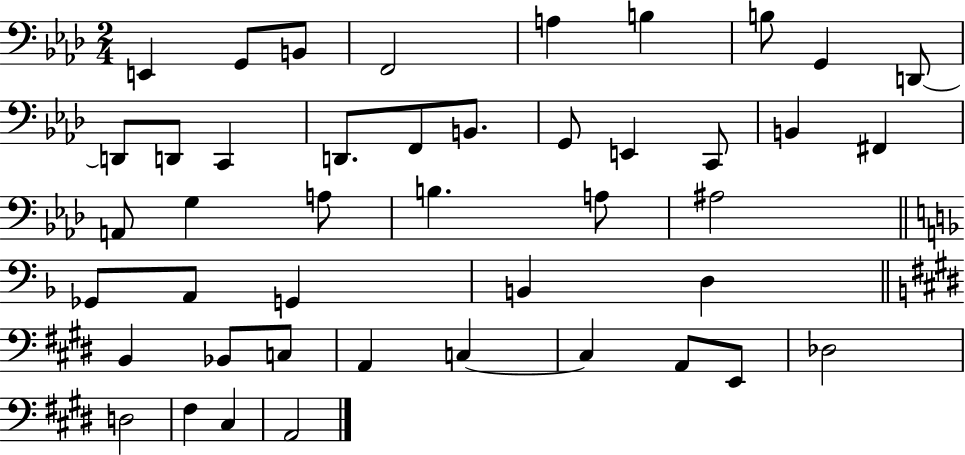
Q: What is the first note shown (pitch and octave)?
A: E2